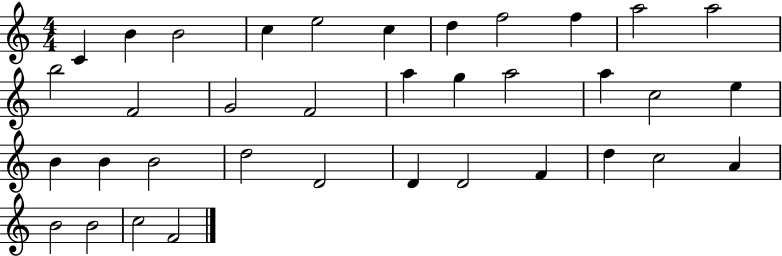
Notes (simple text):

C4/q B4/q B4/h C5/q E5/h C5/q D5/q F5/h F5/q A5/h A5/h B5/h F4/h G4/h F4/h A5/q G5/q A5/h A5/q C5/h E5/q B4/q B4/q B4/h D5/h D4/h D4/q D4/h F4/q D5/q C5/h A4/q B4/h B4/h C5/h F4/h